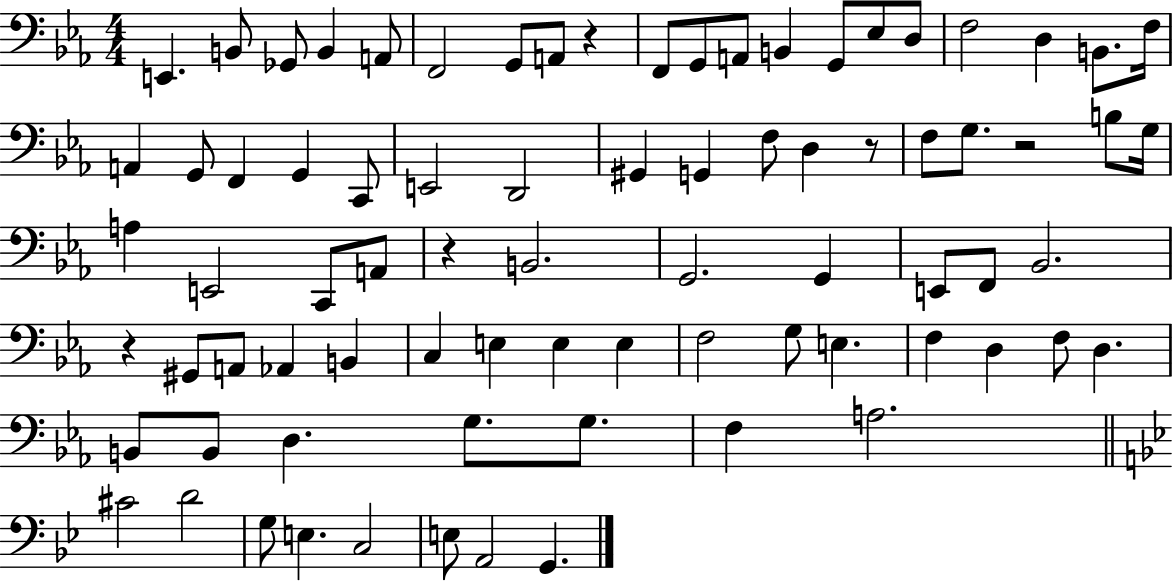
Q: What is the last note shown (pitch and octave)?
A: G2